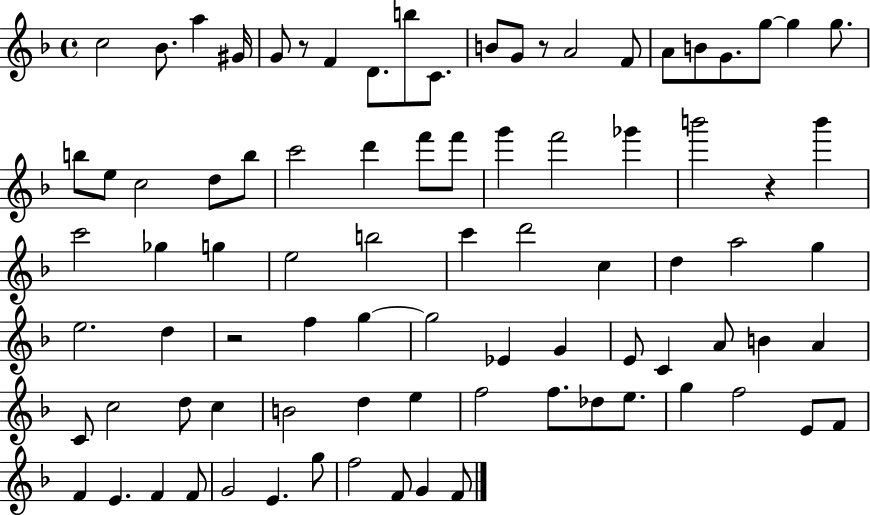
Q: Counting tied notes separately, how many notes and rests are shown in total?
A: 86